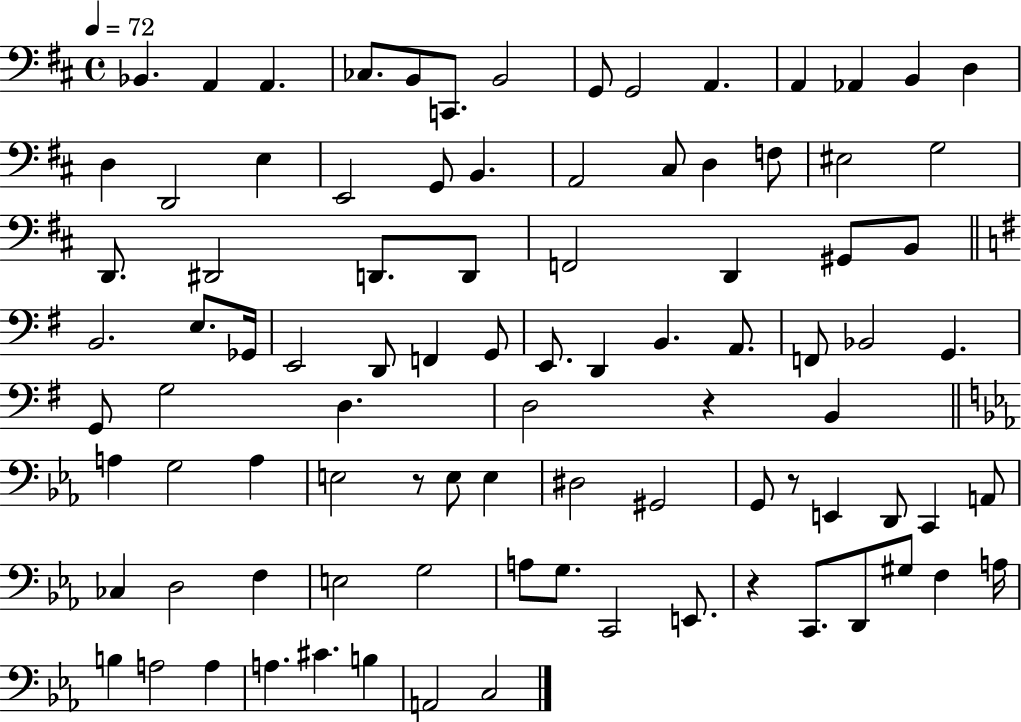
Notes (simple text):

Bb2/q. A2/q A2/q. Cb3/e. B2/e C2/e. B2/h G2/e G2/h A2/q. A2/q Ab2/q B2/q D3/q D3/q D2/h E3/q E2/h G2/e B2/q. A2/h C#3/e D3/q F3/e E#3/h G3/h D2/e. D#2/h D2/e. D2/e F2/h D2/q G#2/e B2/e B2/h. E3/e. Gb2/s E2/h D2/e F2/q G2/e E2/e. D2/q B2/q. A2/e. F2/e Bb2/h G2/q. G2/e G3/h D3/q. D3/h R/q B2/q A3/q G3/h A3/q E3/h R/e E3/e E3/q D#3/h G#2/h G2/e R/e E2/q D2/e C2/q A2/e Cb3/q D3/h F3/q E3/h G3/h A3/e G3/e. C2/h E2/e. R/q C2/e. D2/e G#3/e F3/q A3/s B3/q A3/h A3/q A3/q. C#4/q. B3/q A2/h C3/h